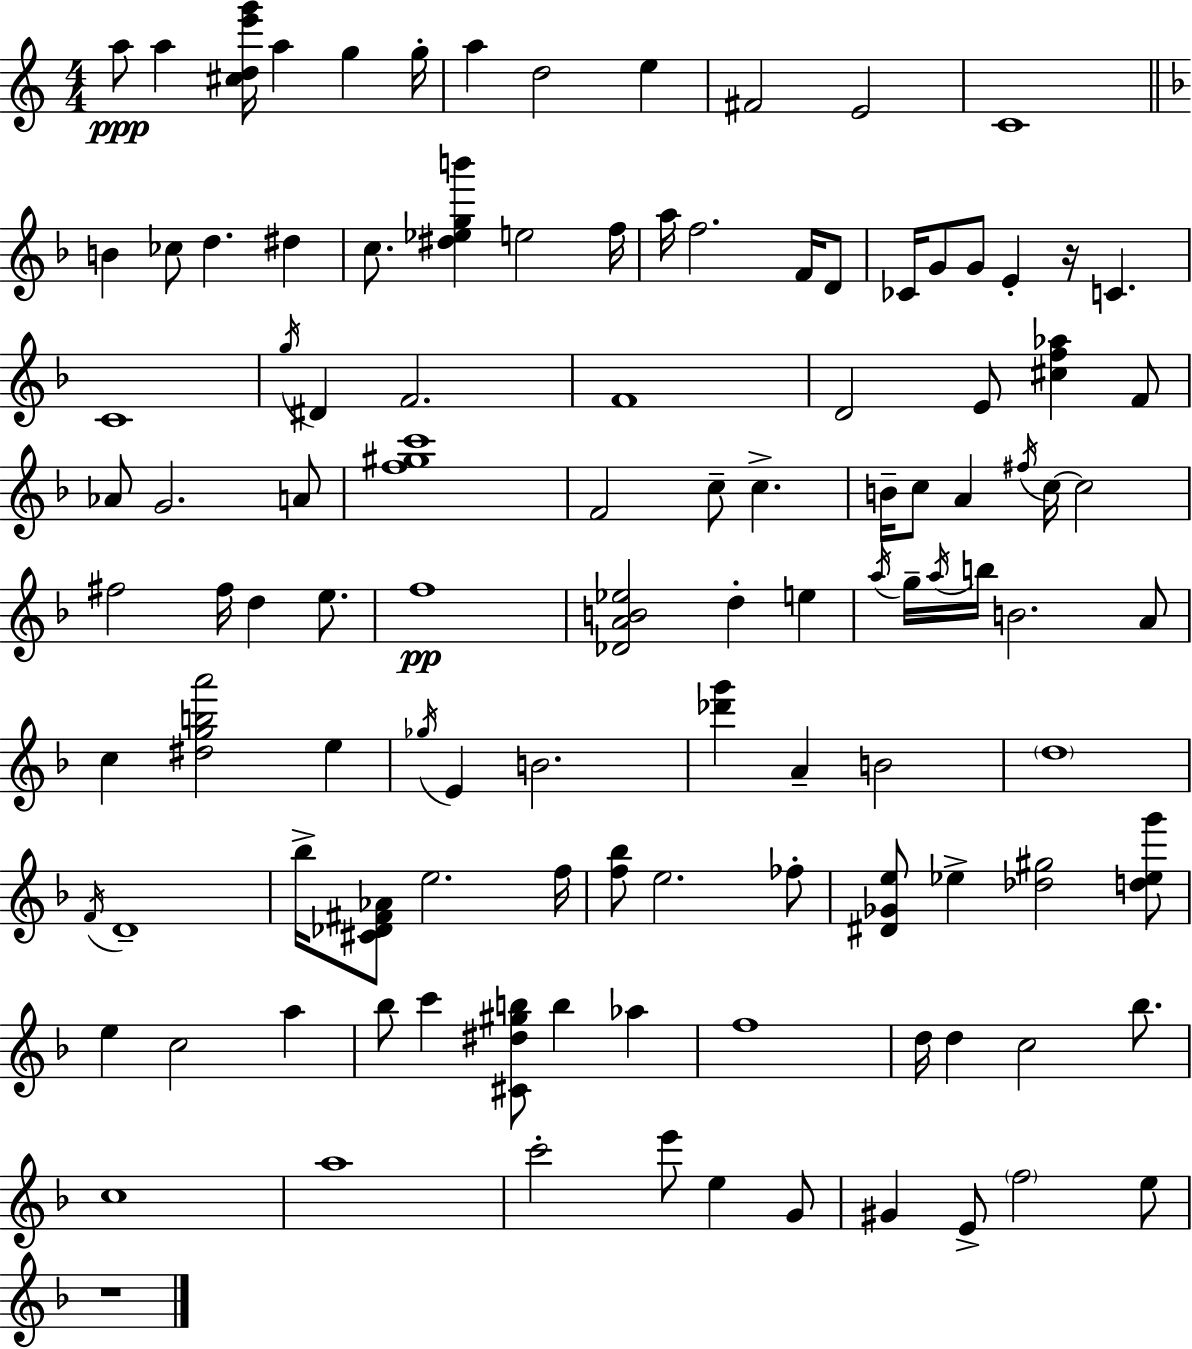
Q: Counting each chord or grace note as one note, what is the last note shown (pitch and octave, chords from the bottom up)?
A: E5